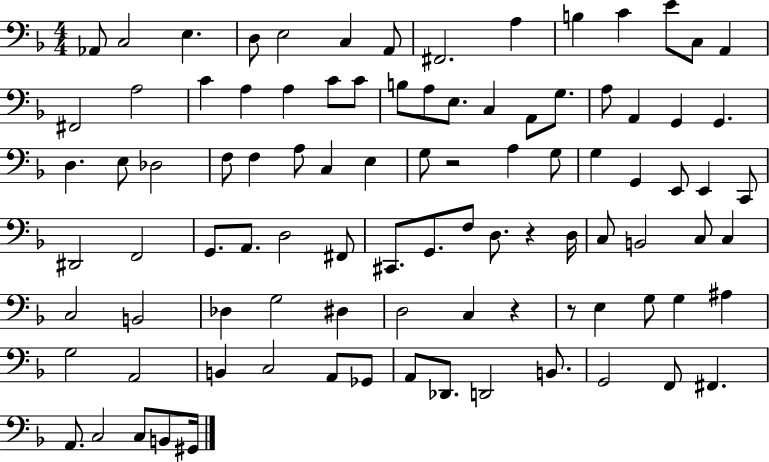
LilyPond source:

{
  \clef bass
  \numericTimeSignature
  \time 4/4
  \key f \major
  aes,8 c2 e4. | d8 e2 c4 a,8 | fis,2. a4 | b4 c'4 e'8 c8 a,4 | \break fis,2 a2 | c'4 a4 a4 c'8 c'8 | b8 a8 e8. c4 a,8 g8. | a8 a,4 g,4 g,4. | \break d4. e8 des2 | f8 f4 a8 c4 e4 | g8 r2 a4 g8 | g4 g,4 e,8 e,4 c,8 | \break dis,2 f,2 | g,8. a,8. d2 fis,8 | cis,8. g,8. f8 d8. r4 d16 | c8 b,2 c8 c4 | \break c2 b,2 | des4 g2 dis4 | d2 c4 r4 | r8 e4 g8 g4 ais4 | \break g2 a,2 | b,4 c2 a,8 ges,8 | a,8 des,8. d,2 b,8. | g,2 f,8 fis,4. | \break a,8. c2 c8 b,8 gis,16 | \bar "|."
}